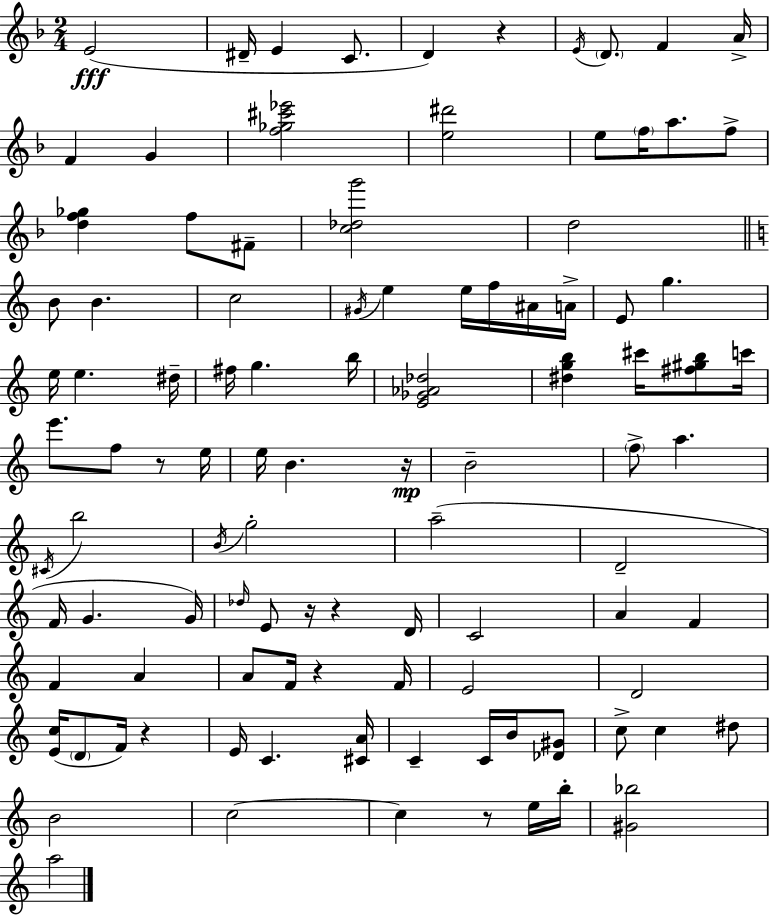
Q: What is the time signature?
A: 2/4